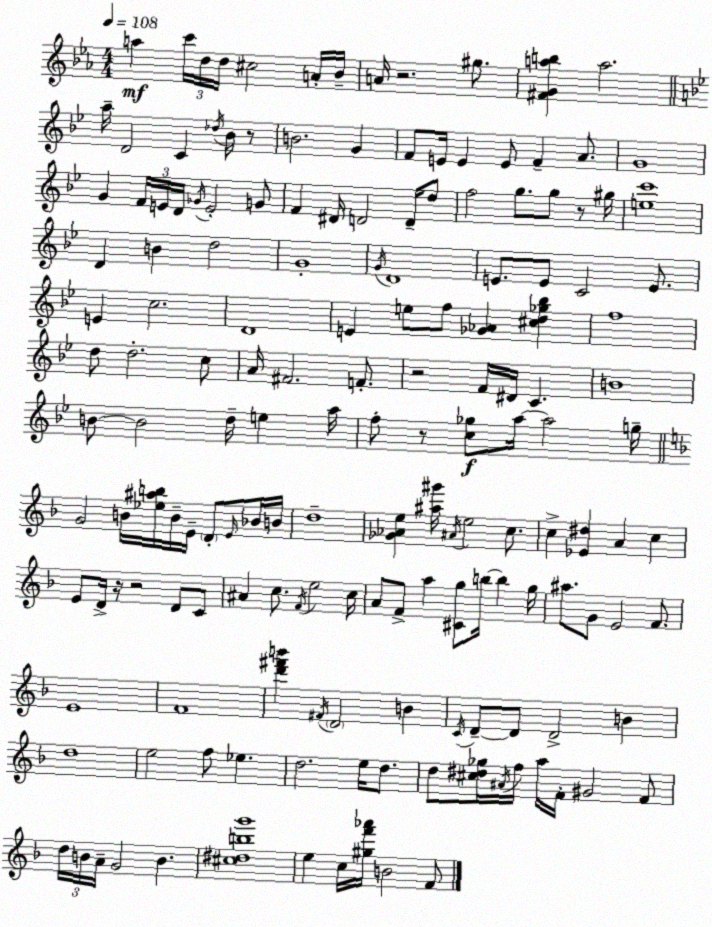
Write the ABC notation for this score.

X:1
T:
M:4/4
L:1/8
Q:1/4=108
K:Cm
!mf!=a2 (3c'/2 d/2 d/2 ^c4 .=A/2 !tenuto!B/2 | =A/2 z6 ^g3/2 | [^FG=a=b]2 =a6 ||
K:Gm
!tenuto!a/2 D4 C2 {/_d/2} B/2 z | =B6 G2 | F =E/2 =E2 =E !tenuto!F2 A3/2 | G8 |
G2 (3F/2 =E/2 D/2 {/_G/2} .=E4 =G | F2 ^D/2 =D4 !tenuto!=D/2 =d | f4 g3/2 g z ^g/2 | [=ec']8 |
D2 =B2 d4 | .G8 | {/G/2} D8 | =E3/2 =E C4 =E3/2 |
=E2 c6 | D8 | =E2 =e f [_G_A]2 [^cd_gb]2 | f8 |
d .d6 c | A/2 ^F6 .=F3/2 | z4 F/2 ^D/2 C3 | =B8 |
=B- =B4 !tenuto!d/2 =e2 a/2 | .f z !f![c_g] a/2- a4 !tenuto!=g/2 ||
K:F
G4 =B/2 [_e^a=b]/2 !tenuto!=B/2 !tenuto!=E/2 .D {=E/2} _B/2 =B/2 | !tenuto!d8 | [_G_Ae]2 [^a^g']/2 {/^A/2} e4 c3/2 | !accent!c2 [_E^d]2 A2 c2 |
E !accent!D/2 z/2 z4 D C | ^A2 c3/2 {/F/2} e4 c/2 | A !accent!F a2 [^Cg] =b/2- =b2 g/2 | ^a3/2 G E4 F3/2 |
E8 | F8 | [d'^f'=b']2 {/^F/2} D4 =B2 | {/C/2} !tenuto!D- D !accent!D4 =B2 |
d8 | e4 f _e3 | d6 e/2 d3/2 | d [^c^d_g]/2 {/^A/2} f/2 =a/2 .F/2 ^G4 F |
(3d/2 =B/2 !tenuto!A/2 G4 =B3 | [^c^d=bg']8 | e2 c/2 [^gf'_a']/2 =B4 F |]